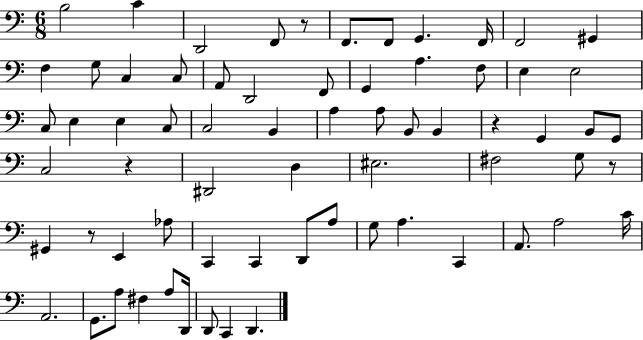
X:1
T:
M:6/8
L:1/8
K:C clef=bass
B,4 C2 | D,,4 F,, z | F,,3/2 F,, G,,3 F,,/2 | F,,4 ^G,,2 |
F,2 G, C,2 C, | A,, D,,4 F,, | G,,2 A,3 F, | E,2 E,4 |
C, E,2 E,2 C, | C,4 B,,2 | A,2 A, B,, B,,2 | z2 G,,2 B,, G,, |
C,4 z2 | ^D,,4 =D,2 | ^E,6 | ^F,4 G, z |
^G,,2 z E,,2 _A, | C,,2 C,,2 D,, A, | G, A,3 C,,2 | A,,3/2 A,4 C/2 |
A,,6 | G,,3/2 A, ^F,2 A, D,,/2 | D,, C,,2 D,,3 |]